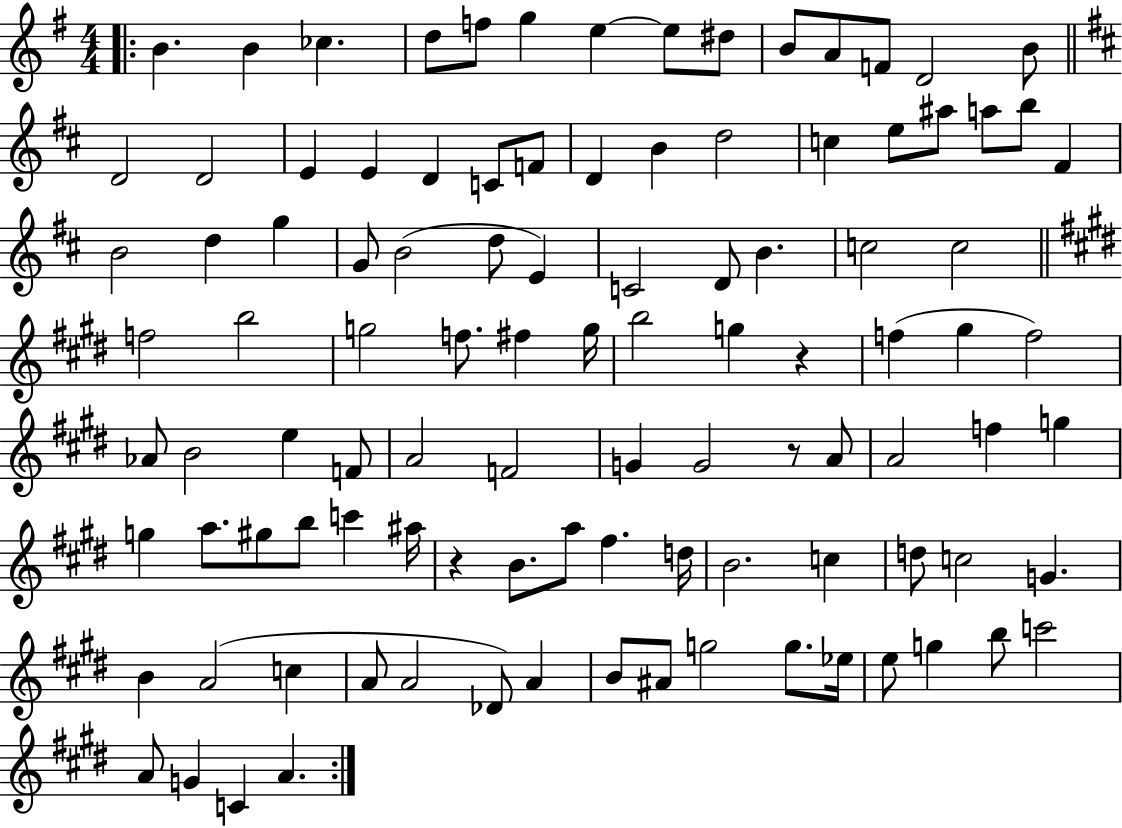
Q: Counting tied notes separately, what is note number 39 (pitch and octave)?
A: D4